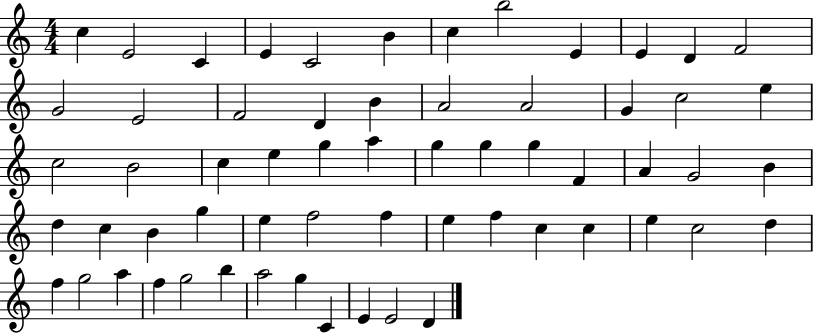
C5/q E4/h C4/q E4/q C4/h B4/q C5/q B5/h E4/q E4/q D4/q F4/h G4/h E4/h F4/h D4/q B4/q A4/h A4/h G4/q C5/h E5/q C5/h B4/h C5/q E5/q G5/q A5/q G5/q G5/q G5/q F4/q A4/q G4/h B4/q D5/q C5/q B4/q G5/q E5/q F5/h F5/q E5/q F5/q C5/q C5/q E5/q C5/h D5/q F5/q G5/h A5/q F5/q G5/h B5/q A5/h G5/q C4/q E4/q E4/h D4/q